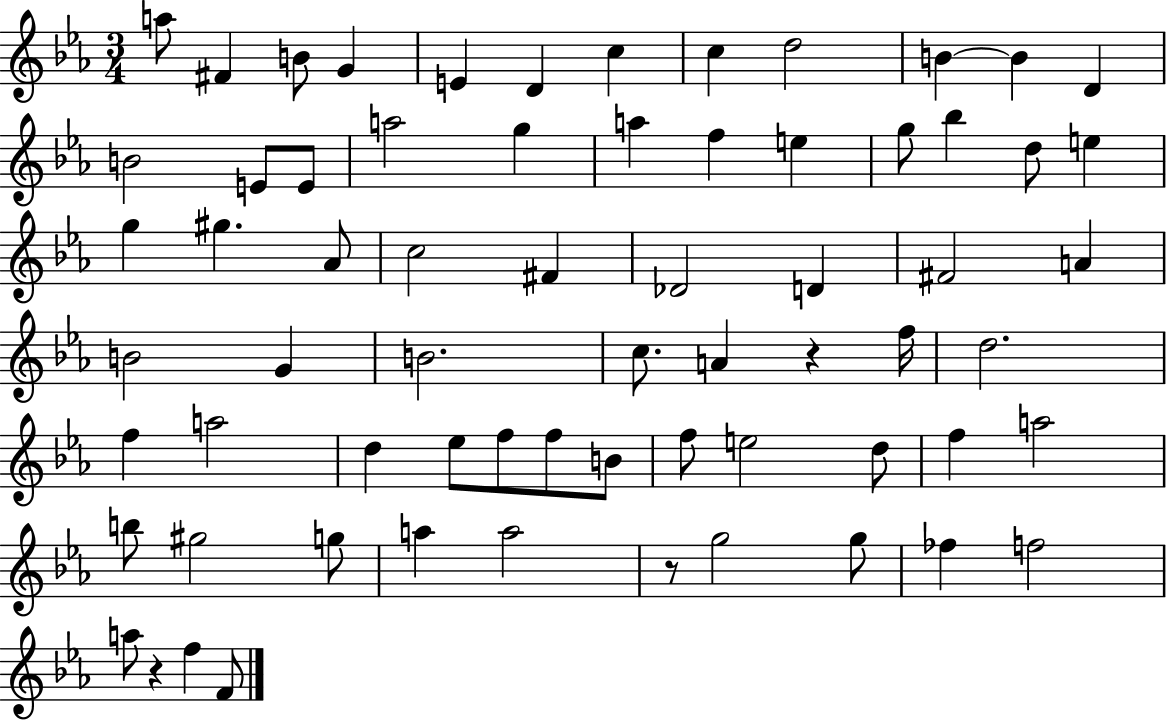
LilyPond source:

{
  \clef treble
  \numericTimeSignature
  \time 3/4
  \key ees \major
  a''8 fis'4 b'8 g'4 | e'4 d'4 c''4 | c''4 d''2 | b'4~ b'4 d'4 | \break b'2 e'8 e'8 | a''2 g''4 | a''4 f''4 e''4 | g''8 bes''4 d''8 e''4 | \break g''4 gis''4. aes'8 | c''2 fis'4 | des'2 d'4 | fis'2 a'4 | \break b'2 g'4 | b'2. | c''8. a'4 r4 f''16 | d''2. | \break f''4 a''2 | d''4 ees''8 f''8 f''8 b'8 | f''8 e''2 d''8 | f''4 a''2 | \break b''8 gis''2 g''8 | a''4 a''2 | r8 g''2 g''8 | fes''4 f''2 | \break a''8 r4 f''4 f'8 | \bar "|."
}